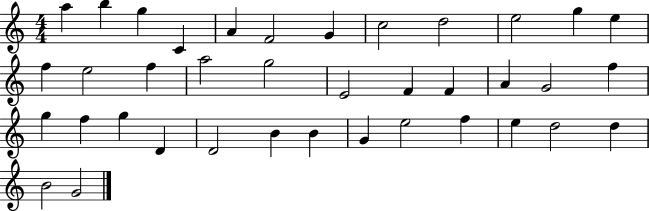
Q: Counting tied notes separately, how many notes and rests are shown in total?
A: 38